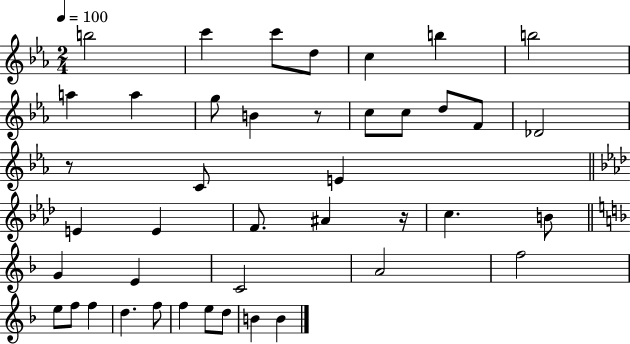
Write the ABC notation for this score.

X:1
T:
M:2/4
L:1/8
Q:1/4=100
K:Eb
=b4 | c'2 c' d | c2 =b2 | =b4 |
=a2 =a2 | g =B2 z | c c d F | _D4 |
z C =E2 ||
K:Fm
=E2 =E2 | F3/2 ^A2 z/2 | c3 =B ||
K:F
G2 E2 | C4 | A4 | f4 |
e f f2 | d3 f | f2 e d | =B2 =B2 |]